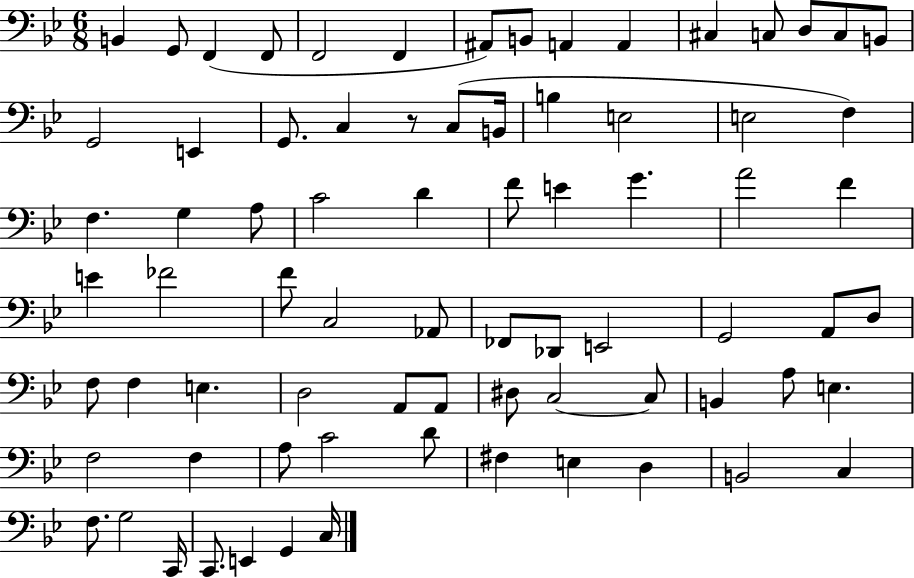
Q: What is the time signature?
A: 6/8